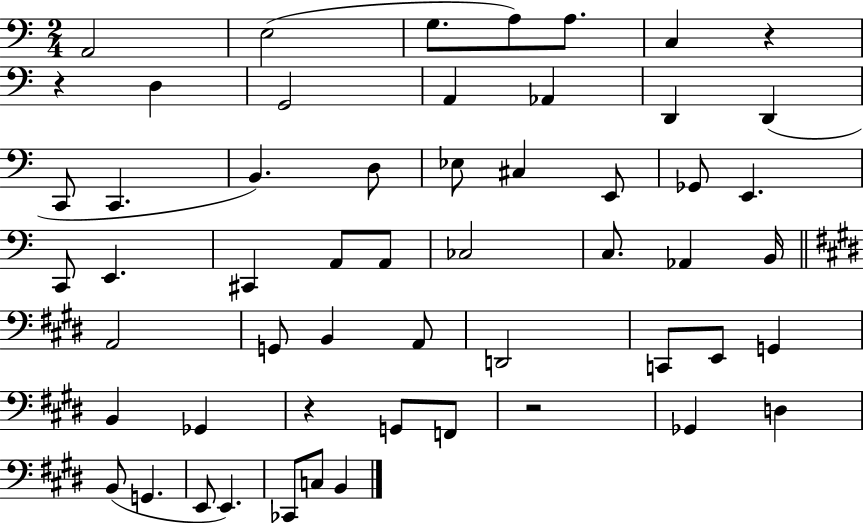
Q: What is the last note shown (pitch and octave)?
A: B2